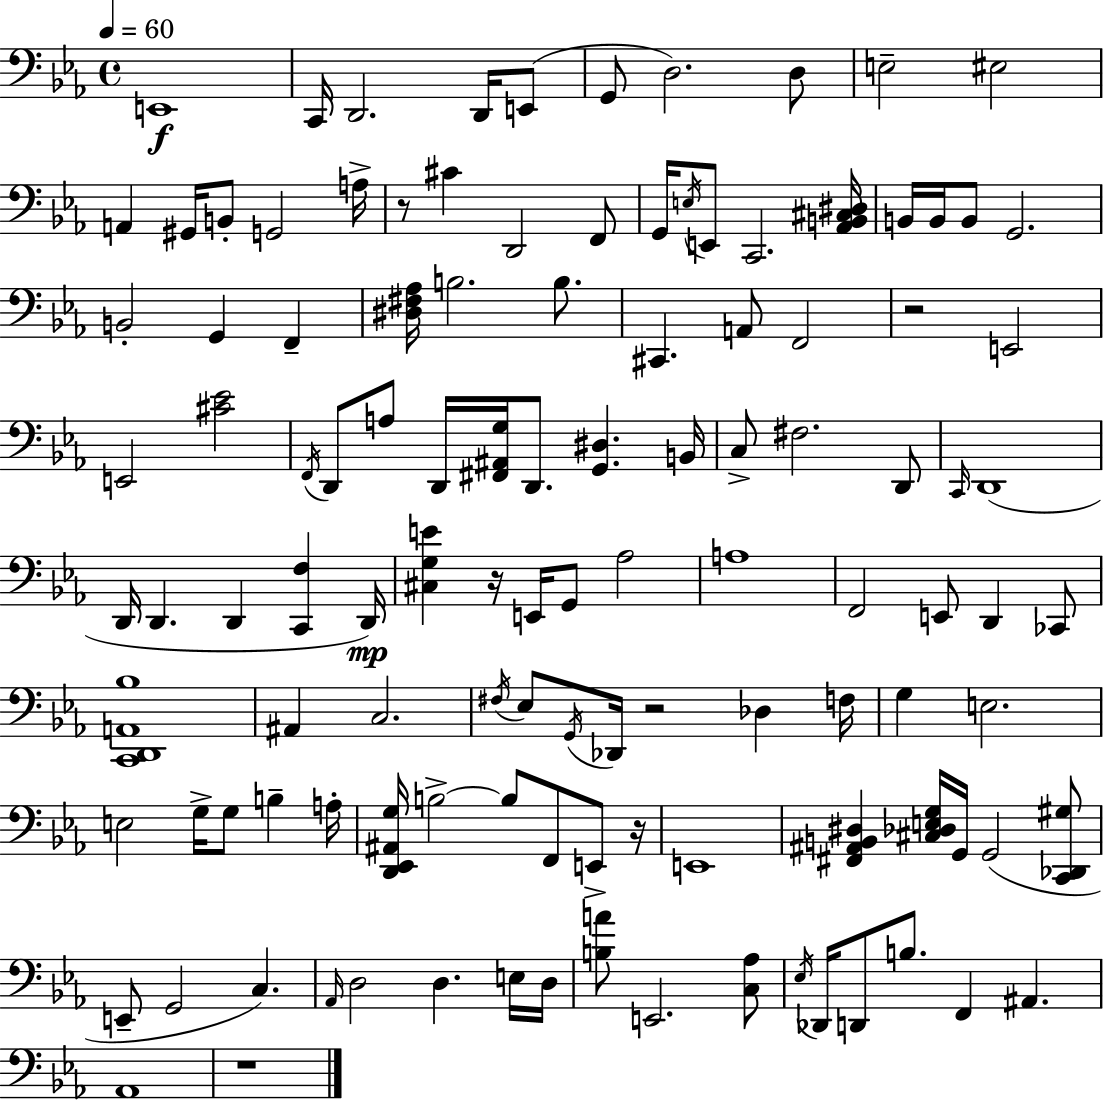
{
  \clef bass
  \time 4/4
  \defaultTimeSignature
  \key ees \major
  \tempo 4 = 60
  e,1\f | c,16 d,2. d,16 e,8( | g,8 d2.) d8 | e2-- eis2 | \break a,4 gis,16 b,8-. g,2 a16-> | r8 cis'4 d,2 f,8 | g,16 \acciaccatura { e16 } e,8 c,2. <aes, b, cis dis>16 | b,16 b,16 b,8 g,2. | \break b,2-. g,4 f,4-- | <dis fis aes>16 b2. b8. | cis,4. a,8 f,2 | r2 e,2 | \break e,2 <cis' ees'>2 | \acciaccatura { f,16 } d,8 a8 d,16 <fis, ais, g>16 d,8. <g, dis>4. b,16 | c8-> fis2. d,8 | \grace { c,16 } d,1( | \break d,16 d,4. d,4 <c, f>4 d,16\mp) | <cis g e'>4 r16 e,16 g,8 aes2 | a1 | f,2 e,8 d,4 ces,8 | \break <c, d, a, bes>1 | ais,4 c2. | \acciaccatura { fis16 } ees8 \acciaccatura { g,16 } des,16 r2 des4 f16 | g4 e2. | \break e2 g16-> g8 b4-- a16-. | <d, ees, ais, g>16 b2->~ b8 f,8 e,8-> r16 | e,1 | <fis, ais, b, dis>4 <cis des e g>16 g,16 g,2( <c, des, gis>8 | \break e,8-- g,2 c4.) | \grace { aes,16 } d2 d4. e16 d16 | <b a'>8 e,2. <c aes>8 | \acciaccatura { ees16 } des,16 d,8 b8. f,4 ais,4. | \break aes,1 | r1 | \bar "|."
}